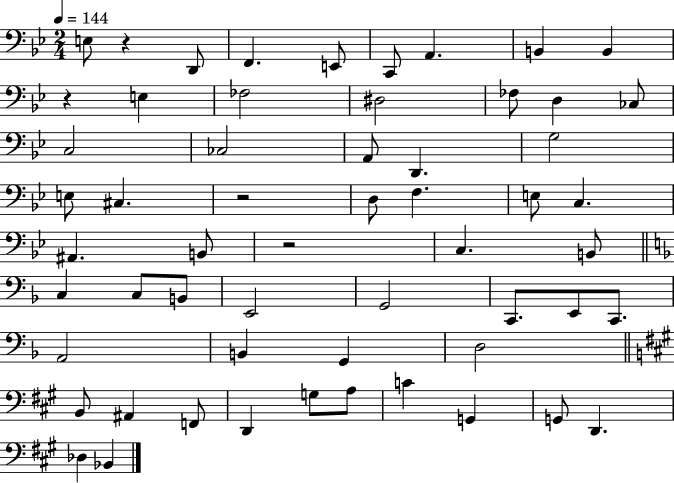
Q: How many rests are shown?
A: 4